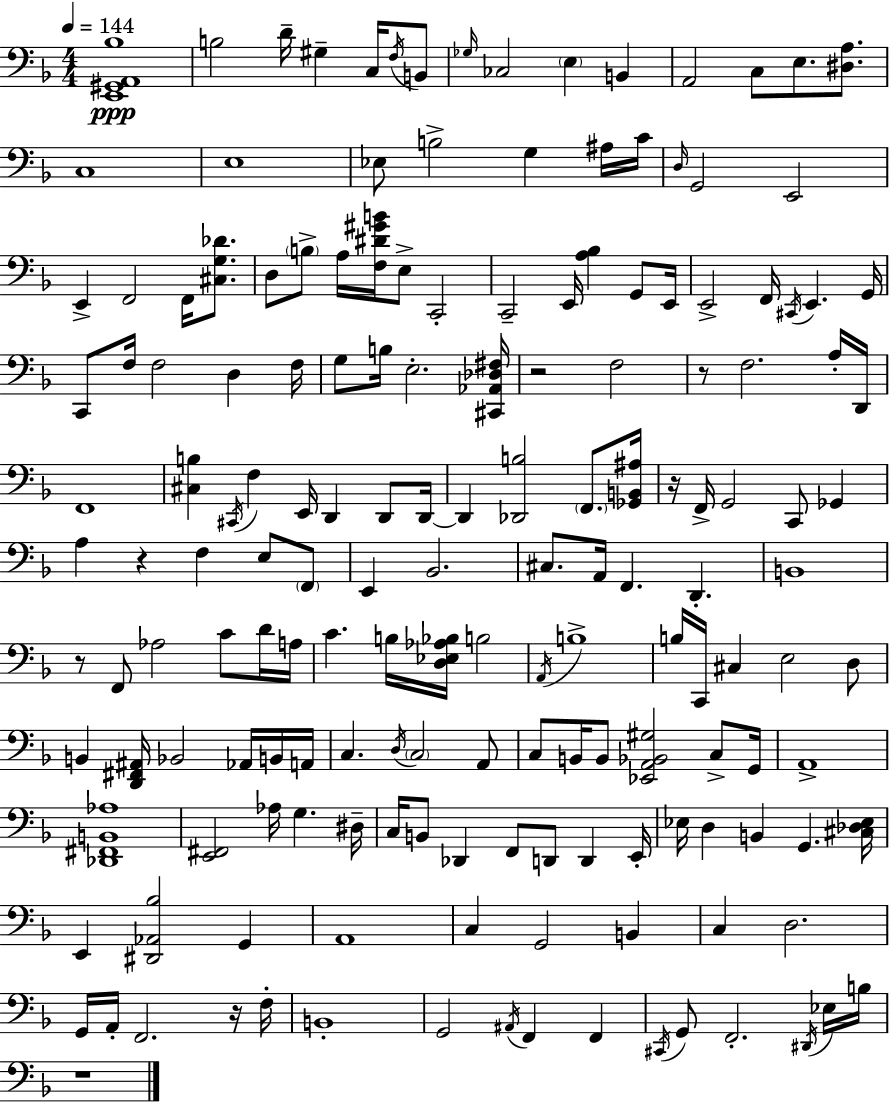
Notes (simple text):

[E2,G#2,A2,Bb3]/w B3/h D4/s G#3/q C3/s {F3/s} B2/e {Gb3/s} Cb3/h E3/q B2/q A2/h C3/e E3/e. [D#3,A3]/e. C3/w E3/w Eb3/e B3/h G3/q A#3/s C4/s {D3/s} G2/h E2/h E2/q F2/h F2/s [C#3,G3,Db4]/e. D3/e B3/e A3/s [F3,D#4,G#4,B4]/s E3/e C2/h C2/h E2/s [A3,Bb3]/q G2/e E2/s E2/h F2/s {C#2/s} E2/q. G2/s C2/e F3/s F3/h D3/q F3/s G3/e B3/s E3/h. [C#2,Ab2,Db3,F#3]/s R/h F3/h R/e F3/h. A3/s D2/s F2/w [C#3,B3]/q {C#2/s} F3/q E2/s D2/q D2/e D2/s D2/q [Db2,B3]/h F2/e. [Gb2,B2,A#3]/s R/s F2/s G2/h C2/e Gb2/q A3/q R/q F3/q E3/e F2/e E2/q Bb2/h. C#3/e. A2/s F2/q. D2/q. B2/w R/e F2/e Ab3/h C4/e D4/s A3/s C4/q. B3/s [D3,Eb3,Ab3,Bb3]/s B3/h {A2/s} B3/w B3/s C2/s C#3/q E3/h D3/e B2/q [D2,F#2,A#2]/s Bb2/h Ab2/s B2/s A2/s C3/q. {D3/s} C3/h A2/e C3/e B2/s B2/e [Eb2,A2,Bb2,G#3]/h C3/e G2/s A2/w [Db2,F#2,B2,Ab3]/w [E2,F#2]/h Ab3/s G3/q. D#3/s C3/s B2/e Db2/q F2/e D2/e D2/q E2/s Eb3/s D3/q B2/q G2/q. [C#3,Db3,Eb3]/s E2/q [D#2,Ab2,Bb3]/h G2/q A2/w C3/q G2/h B2/q C3/q D3/h. G2/s A2/s F2/h. R/s F3/s B2/w G2/h {A#2/s} F2/q F2/q {C#2/s} G2/e F2/h. {D#2/s} Eb3/s B3/s R/w